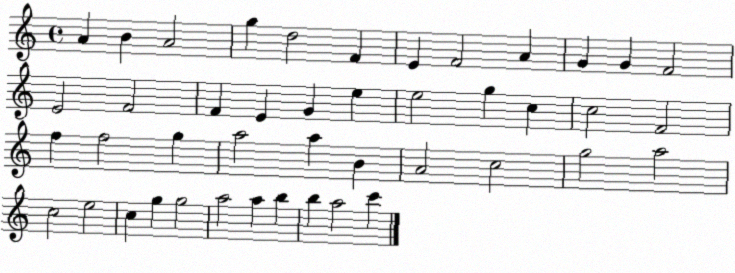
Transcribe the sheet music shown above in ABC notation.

X:1
T:
M:C
L:1/8
K:C
A2 B2 A4 | g2 d4 F2 | E2 F4 A2 | G2 G2 F4 |
E4 F4 | F2 E2 G2 e2 | e4 g2 c2 | c4 F4 |
f2 f4 g2 | a4 a2 B2 | A4 c4 | g4 a4 |
c4 e4 | c2 g2 g4 | a4 a2 b2 | b2 a4 c'2 |]